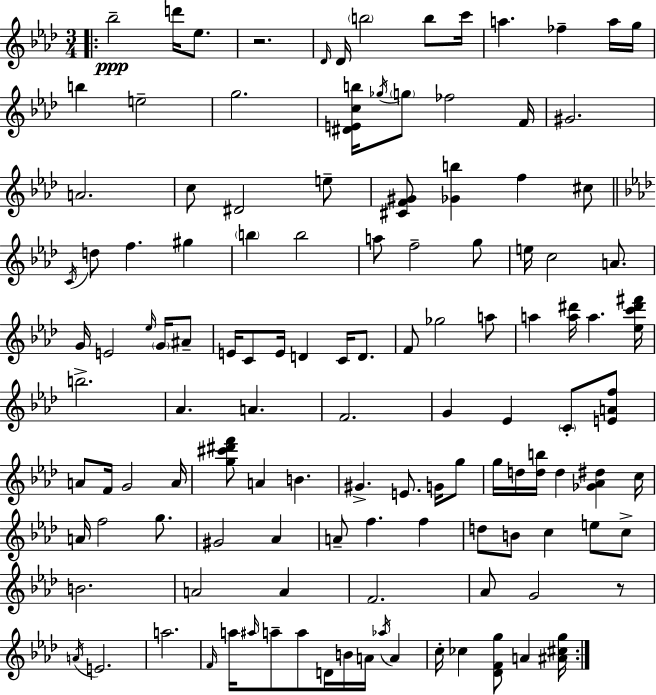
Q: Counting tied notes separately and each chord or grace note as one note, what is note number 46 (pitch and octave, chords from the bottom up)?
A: A#4